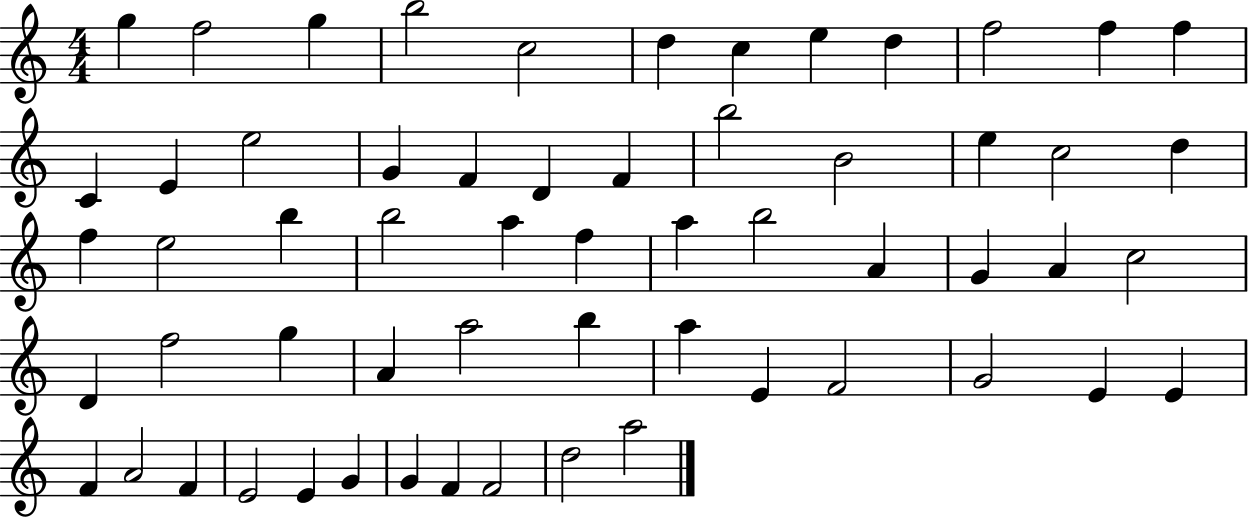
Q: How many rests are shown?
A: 0